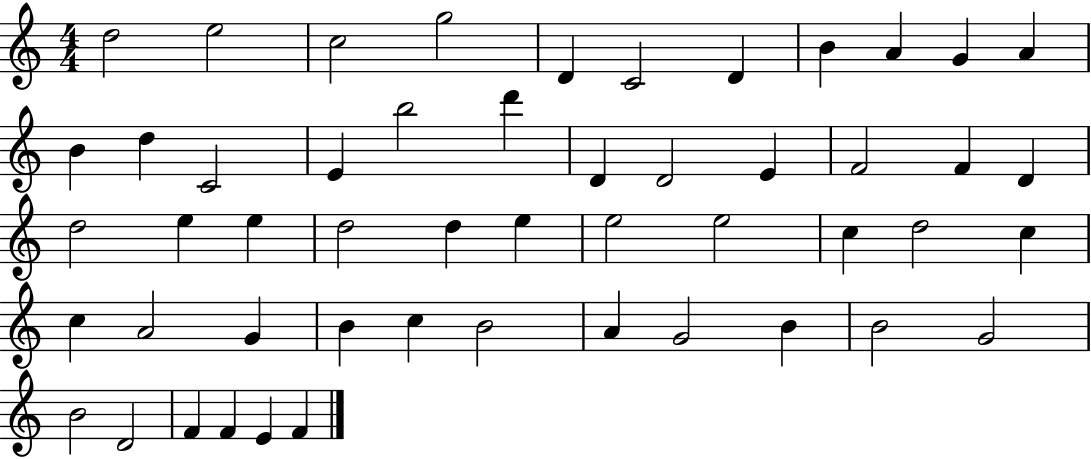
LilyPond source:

{
  \clef treble
  \numericTimeSignature
  \time 4/4
  \key c \major
  d''2 e''2 | c''2 g''2 | d'4 c'2 d'4 | b'4 a'4 g'4 a'4 | \break b'4 d''4 c'2 | e'4 b''2 d'''4 | d'4 d'2 e'4 | f'2 f'4 d'4 | \break d''2 e''4 e''4 | d''2 d''4 e''4 | e''2 e''2 | c''4 d''2 c''4 | \break c''4 a'2 g'4 | b'4 c''4 b'2 | a'4 g'2 b'4 | b'2 g'2 | \break b'2 d'2 | f'4 f'4 e'4 f'4 | \bar "|."
}